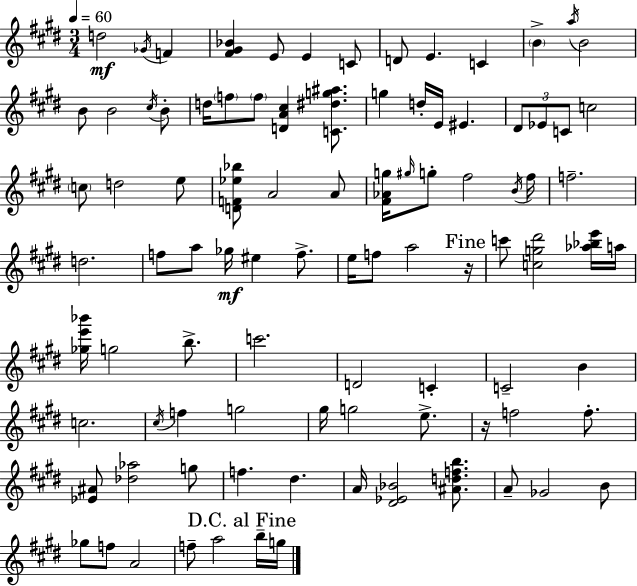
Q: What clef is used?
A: treble